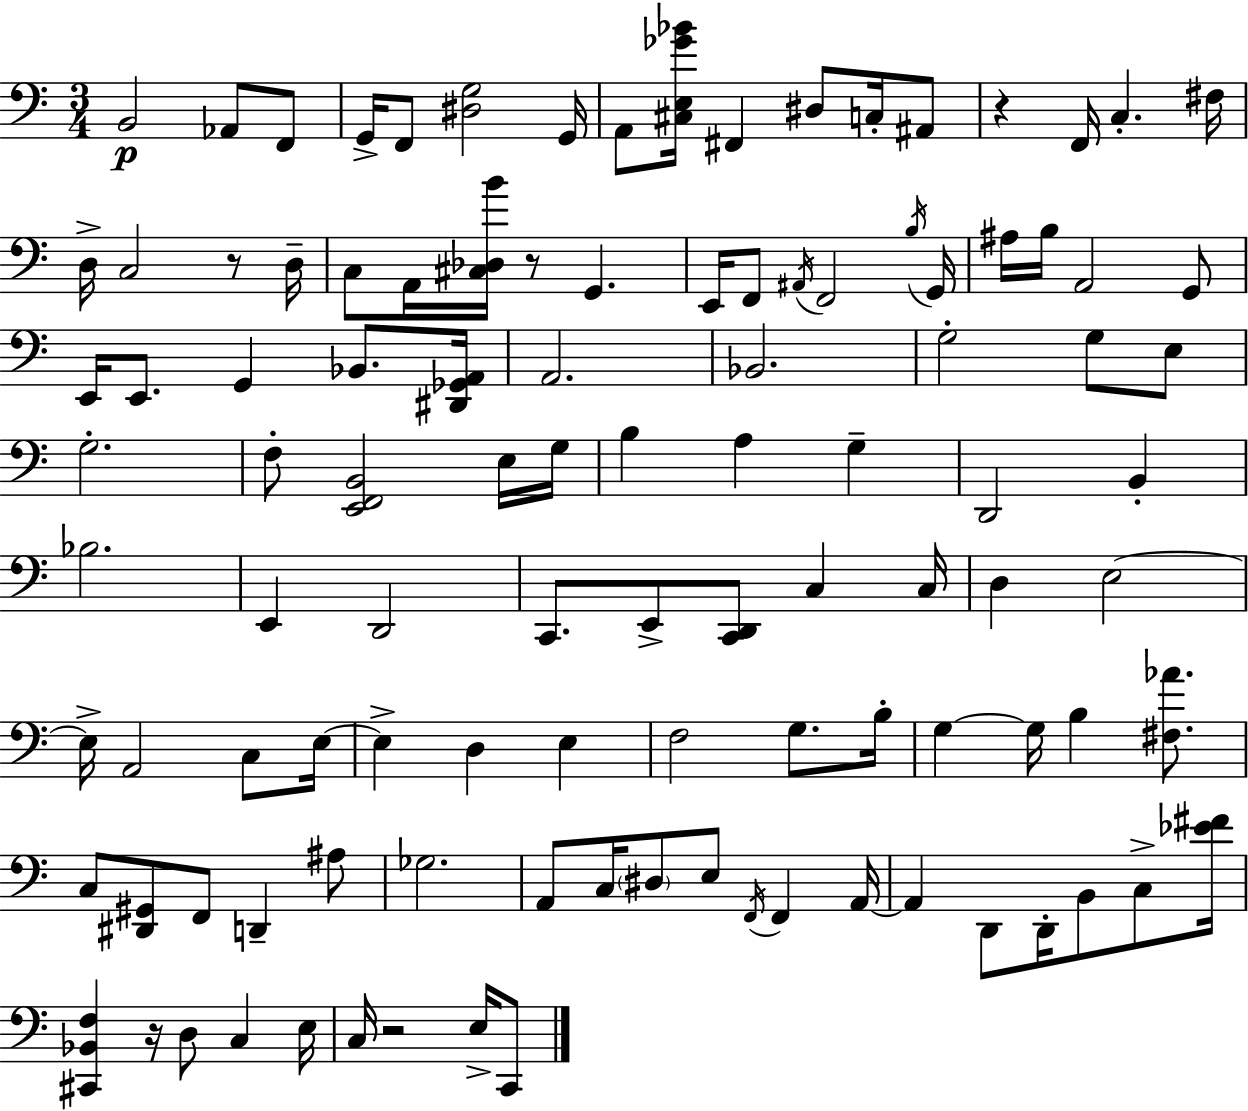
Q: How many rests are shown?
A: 5